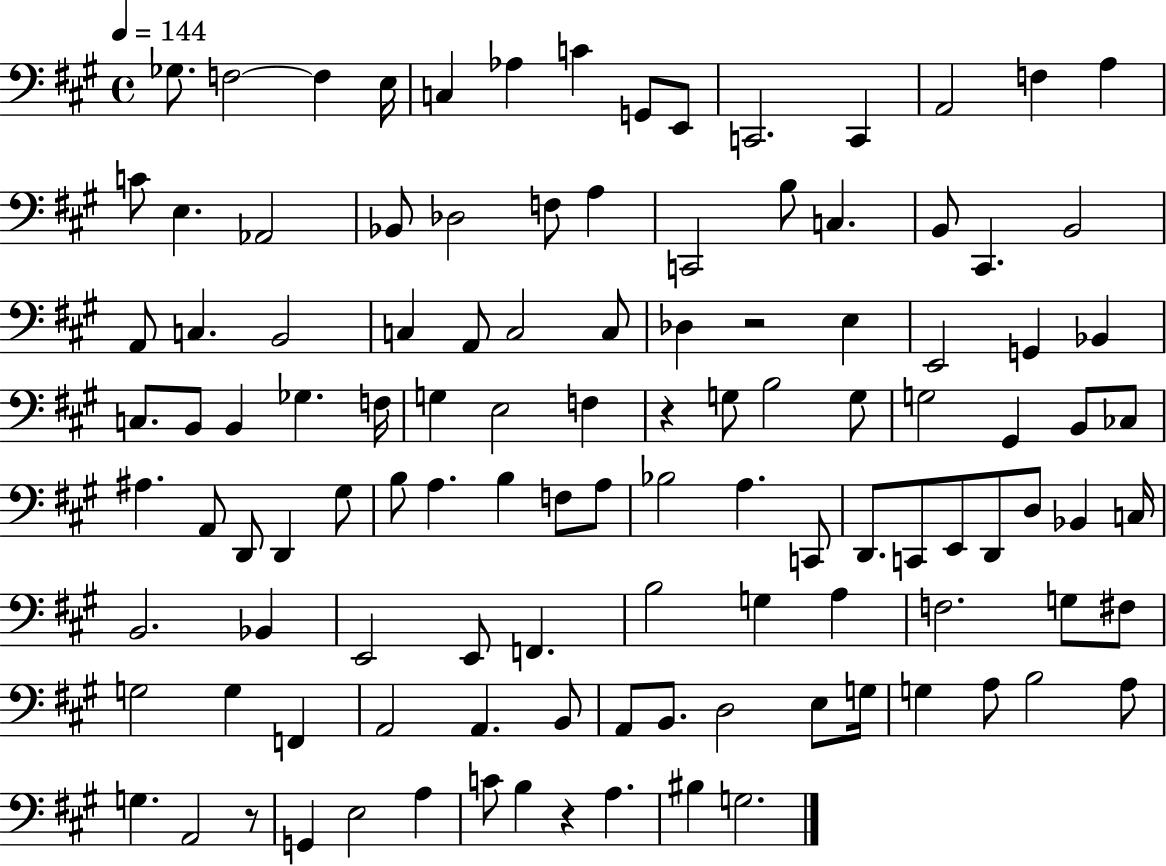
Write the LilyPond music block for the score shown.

{
  \clef bass
  \time 4/4
  \defaultTimeSignature
  \key a \major
  \tempo 4 = 144
  ges8. f2~ f4 e16 | c4 aes4 c'4 g,8 e,8 | c,2. c,4 | a,2 f4 a4 | \break c'8 e4. aes,2 | bes,8 des2 f8 a4 | c,2 b8 c4. | b,8 cis,4. b,2 | \break a,8 c4. b,2 | c4 a,8 c2 c8 | des4 r2 e4 | e,2 g,4 bes,4 | \break c8. b,8 b,4 ges4. f16 | g4 e2 f4 | r4 g8 b2 g8 | g2 gis,4 b,8 ces8 | \break ais4. a,8 d,8 d,4 gis8 | b8 a4. b4 f8 a8 | bes2 a4. c,8 | d,8. c,8 e,8 d,8 d8 bes,4 c16 | \break b,2. bes,4 | e,2 e,8 f,4. | b2 g4 a4 | f2. g8 fis8 | \break g2 g4 f,4 | a,2 a,4. b,8 | a,8 b,8. d2 e8 g16 | g4 a8 b2 a8 | \break g4. a,2 r8 | g,4 e2 a4 | c'8 b4 r4 a4. | bis4 g2. | \break \bar "|."
}